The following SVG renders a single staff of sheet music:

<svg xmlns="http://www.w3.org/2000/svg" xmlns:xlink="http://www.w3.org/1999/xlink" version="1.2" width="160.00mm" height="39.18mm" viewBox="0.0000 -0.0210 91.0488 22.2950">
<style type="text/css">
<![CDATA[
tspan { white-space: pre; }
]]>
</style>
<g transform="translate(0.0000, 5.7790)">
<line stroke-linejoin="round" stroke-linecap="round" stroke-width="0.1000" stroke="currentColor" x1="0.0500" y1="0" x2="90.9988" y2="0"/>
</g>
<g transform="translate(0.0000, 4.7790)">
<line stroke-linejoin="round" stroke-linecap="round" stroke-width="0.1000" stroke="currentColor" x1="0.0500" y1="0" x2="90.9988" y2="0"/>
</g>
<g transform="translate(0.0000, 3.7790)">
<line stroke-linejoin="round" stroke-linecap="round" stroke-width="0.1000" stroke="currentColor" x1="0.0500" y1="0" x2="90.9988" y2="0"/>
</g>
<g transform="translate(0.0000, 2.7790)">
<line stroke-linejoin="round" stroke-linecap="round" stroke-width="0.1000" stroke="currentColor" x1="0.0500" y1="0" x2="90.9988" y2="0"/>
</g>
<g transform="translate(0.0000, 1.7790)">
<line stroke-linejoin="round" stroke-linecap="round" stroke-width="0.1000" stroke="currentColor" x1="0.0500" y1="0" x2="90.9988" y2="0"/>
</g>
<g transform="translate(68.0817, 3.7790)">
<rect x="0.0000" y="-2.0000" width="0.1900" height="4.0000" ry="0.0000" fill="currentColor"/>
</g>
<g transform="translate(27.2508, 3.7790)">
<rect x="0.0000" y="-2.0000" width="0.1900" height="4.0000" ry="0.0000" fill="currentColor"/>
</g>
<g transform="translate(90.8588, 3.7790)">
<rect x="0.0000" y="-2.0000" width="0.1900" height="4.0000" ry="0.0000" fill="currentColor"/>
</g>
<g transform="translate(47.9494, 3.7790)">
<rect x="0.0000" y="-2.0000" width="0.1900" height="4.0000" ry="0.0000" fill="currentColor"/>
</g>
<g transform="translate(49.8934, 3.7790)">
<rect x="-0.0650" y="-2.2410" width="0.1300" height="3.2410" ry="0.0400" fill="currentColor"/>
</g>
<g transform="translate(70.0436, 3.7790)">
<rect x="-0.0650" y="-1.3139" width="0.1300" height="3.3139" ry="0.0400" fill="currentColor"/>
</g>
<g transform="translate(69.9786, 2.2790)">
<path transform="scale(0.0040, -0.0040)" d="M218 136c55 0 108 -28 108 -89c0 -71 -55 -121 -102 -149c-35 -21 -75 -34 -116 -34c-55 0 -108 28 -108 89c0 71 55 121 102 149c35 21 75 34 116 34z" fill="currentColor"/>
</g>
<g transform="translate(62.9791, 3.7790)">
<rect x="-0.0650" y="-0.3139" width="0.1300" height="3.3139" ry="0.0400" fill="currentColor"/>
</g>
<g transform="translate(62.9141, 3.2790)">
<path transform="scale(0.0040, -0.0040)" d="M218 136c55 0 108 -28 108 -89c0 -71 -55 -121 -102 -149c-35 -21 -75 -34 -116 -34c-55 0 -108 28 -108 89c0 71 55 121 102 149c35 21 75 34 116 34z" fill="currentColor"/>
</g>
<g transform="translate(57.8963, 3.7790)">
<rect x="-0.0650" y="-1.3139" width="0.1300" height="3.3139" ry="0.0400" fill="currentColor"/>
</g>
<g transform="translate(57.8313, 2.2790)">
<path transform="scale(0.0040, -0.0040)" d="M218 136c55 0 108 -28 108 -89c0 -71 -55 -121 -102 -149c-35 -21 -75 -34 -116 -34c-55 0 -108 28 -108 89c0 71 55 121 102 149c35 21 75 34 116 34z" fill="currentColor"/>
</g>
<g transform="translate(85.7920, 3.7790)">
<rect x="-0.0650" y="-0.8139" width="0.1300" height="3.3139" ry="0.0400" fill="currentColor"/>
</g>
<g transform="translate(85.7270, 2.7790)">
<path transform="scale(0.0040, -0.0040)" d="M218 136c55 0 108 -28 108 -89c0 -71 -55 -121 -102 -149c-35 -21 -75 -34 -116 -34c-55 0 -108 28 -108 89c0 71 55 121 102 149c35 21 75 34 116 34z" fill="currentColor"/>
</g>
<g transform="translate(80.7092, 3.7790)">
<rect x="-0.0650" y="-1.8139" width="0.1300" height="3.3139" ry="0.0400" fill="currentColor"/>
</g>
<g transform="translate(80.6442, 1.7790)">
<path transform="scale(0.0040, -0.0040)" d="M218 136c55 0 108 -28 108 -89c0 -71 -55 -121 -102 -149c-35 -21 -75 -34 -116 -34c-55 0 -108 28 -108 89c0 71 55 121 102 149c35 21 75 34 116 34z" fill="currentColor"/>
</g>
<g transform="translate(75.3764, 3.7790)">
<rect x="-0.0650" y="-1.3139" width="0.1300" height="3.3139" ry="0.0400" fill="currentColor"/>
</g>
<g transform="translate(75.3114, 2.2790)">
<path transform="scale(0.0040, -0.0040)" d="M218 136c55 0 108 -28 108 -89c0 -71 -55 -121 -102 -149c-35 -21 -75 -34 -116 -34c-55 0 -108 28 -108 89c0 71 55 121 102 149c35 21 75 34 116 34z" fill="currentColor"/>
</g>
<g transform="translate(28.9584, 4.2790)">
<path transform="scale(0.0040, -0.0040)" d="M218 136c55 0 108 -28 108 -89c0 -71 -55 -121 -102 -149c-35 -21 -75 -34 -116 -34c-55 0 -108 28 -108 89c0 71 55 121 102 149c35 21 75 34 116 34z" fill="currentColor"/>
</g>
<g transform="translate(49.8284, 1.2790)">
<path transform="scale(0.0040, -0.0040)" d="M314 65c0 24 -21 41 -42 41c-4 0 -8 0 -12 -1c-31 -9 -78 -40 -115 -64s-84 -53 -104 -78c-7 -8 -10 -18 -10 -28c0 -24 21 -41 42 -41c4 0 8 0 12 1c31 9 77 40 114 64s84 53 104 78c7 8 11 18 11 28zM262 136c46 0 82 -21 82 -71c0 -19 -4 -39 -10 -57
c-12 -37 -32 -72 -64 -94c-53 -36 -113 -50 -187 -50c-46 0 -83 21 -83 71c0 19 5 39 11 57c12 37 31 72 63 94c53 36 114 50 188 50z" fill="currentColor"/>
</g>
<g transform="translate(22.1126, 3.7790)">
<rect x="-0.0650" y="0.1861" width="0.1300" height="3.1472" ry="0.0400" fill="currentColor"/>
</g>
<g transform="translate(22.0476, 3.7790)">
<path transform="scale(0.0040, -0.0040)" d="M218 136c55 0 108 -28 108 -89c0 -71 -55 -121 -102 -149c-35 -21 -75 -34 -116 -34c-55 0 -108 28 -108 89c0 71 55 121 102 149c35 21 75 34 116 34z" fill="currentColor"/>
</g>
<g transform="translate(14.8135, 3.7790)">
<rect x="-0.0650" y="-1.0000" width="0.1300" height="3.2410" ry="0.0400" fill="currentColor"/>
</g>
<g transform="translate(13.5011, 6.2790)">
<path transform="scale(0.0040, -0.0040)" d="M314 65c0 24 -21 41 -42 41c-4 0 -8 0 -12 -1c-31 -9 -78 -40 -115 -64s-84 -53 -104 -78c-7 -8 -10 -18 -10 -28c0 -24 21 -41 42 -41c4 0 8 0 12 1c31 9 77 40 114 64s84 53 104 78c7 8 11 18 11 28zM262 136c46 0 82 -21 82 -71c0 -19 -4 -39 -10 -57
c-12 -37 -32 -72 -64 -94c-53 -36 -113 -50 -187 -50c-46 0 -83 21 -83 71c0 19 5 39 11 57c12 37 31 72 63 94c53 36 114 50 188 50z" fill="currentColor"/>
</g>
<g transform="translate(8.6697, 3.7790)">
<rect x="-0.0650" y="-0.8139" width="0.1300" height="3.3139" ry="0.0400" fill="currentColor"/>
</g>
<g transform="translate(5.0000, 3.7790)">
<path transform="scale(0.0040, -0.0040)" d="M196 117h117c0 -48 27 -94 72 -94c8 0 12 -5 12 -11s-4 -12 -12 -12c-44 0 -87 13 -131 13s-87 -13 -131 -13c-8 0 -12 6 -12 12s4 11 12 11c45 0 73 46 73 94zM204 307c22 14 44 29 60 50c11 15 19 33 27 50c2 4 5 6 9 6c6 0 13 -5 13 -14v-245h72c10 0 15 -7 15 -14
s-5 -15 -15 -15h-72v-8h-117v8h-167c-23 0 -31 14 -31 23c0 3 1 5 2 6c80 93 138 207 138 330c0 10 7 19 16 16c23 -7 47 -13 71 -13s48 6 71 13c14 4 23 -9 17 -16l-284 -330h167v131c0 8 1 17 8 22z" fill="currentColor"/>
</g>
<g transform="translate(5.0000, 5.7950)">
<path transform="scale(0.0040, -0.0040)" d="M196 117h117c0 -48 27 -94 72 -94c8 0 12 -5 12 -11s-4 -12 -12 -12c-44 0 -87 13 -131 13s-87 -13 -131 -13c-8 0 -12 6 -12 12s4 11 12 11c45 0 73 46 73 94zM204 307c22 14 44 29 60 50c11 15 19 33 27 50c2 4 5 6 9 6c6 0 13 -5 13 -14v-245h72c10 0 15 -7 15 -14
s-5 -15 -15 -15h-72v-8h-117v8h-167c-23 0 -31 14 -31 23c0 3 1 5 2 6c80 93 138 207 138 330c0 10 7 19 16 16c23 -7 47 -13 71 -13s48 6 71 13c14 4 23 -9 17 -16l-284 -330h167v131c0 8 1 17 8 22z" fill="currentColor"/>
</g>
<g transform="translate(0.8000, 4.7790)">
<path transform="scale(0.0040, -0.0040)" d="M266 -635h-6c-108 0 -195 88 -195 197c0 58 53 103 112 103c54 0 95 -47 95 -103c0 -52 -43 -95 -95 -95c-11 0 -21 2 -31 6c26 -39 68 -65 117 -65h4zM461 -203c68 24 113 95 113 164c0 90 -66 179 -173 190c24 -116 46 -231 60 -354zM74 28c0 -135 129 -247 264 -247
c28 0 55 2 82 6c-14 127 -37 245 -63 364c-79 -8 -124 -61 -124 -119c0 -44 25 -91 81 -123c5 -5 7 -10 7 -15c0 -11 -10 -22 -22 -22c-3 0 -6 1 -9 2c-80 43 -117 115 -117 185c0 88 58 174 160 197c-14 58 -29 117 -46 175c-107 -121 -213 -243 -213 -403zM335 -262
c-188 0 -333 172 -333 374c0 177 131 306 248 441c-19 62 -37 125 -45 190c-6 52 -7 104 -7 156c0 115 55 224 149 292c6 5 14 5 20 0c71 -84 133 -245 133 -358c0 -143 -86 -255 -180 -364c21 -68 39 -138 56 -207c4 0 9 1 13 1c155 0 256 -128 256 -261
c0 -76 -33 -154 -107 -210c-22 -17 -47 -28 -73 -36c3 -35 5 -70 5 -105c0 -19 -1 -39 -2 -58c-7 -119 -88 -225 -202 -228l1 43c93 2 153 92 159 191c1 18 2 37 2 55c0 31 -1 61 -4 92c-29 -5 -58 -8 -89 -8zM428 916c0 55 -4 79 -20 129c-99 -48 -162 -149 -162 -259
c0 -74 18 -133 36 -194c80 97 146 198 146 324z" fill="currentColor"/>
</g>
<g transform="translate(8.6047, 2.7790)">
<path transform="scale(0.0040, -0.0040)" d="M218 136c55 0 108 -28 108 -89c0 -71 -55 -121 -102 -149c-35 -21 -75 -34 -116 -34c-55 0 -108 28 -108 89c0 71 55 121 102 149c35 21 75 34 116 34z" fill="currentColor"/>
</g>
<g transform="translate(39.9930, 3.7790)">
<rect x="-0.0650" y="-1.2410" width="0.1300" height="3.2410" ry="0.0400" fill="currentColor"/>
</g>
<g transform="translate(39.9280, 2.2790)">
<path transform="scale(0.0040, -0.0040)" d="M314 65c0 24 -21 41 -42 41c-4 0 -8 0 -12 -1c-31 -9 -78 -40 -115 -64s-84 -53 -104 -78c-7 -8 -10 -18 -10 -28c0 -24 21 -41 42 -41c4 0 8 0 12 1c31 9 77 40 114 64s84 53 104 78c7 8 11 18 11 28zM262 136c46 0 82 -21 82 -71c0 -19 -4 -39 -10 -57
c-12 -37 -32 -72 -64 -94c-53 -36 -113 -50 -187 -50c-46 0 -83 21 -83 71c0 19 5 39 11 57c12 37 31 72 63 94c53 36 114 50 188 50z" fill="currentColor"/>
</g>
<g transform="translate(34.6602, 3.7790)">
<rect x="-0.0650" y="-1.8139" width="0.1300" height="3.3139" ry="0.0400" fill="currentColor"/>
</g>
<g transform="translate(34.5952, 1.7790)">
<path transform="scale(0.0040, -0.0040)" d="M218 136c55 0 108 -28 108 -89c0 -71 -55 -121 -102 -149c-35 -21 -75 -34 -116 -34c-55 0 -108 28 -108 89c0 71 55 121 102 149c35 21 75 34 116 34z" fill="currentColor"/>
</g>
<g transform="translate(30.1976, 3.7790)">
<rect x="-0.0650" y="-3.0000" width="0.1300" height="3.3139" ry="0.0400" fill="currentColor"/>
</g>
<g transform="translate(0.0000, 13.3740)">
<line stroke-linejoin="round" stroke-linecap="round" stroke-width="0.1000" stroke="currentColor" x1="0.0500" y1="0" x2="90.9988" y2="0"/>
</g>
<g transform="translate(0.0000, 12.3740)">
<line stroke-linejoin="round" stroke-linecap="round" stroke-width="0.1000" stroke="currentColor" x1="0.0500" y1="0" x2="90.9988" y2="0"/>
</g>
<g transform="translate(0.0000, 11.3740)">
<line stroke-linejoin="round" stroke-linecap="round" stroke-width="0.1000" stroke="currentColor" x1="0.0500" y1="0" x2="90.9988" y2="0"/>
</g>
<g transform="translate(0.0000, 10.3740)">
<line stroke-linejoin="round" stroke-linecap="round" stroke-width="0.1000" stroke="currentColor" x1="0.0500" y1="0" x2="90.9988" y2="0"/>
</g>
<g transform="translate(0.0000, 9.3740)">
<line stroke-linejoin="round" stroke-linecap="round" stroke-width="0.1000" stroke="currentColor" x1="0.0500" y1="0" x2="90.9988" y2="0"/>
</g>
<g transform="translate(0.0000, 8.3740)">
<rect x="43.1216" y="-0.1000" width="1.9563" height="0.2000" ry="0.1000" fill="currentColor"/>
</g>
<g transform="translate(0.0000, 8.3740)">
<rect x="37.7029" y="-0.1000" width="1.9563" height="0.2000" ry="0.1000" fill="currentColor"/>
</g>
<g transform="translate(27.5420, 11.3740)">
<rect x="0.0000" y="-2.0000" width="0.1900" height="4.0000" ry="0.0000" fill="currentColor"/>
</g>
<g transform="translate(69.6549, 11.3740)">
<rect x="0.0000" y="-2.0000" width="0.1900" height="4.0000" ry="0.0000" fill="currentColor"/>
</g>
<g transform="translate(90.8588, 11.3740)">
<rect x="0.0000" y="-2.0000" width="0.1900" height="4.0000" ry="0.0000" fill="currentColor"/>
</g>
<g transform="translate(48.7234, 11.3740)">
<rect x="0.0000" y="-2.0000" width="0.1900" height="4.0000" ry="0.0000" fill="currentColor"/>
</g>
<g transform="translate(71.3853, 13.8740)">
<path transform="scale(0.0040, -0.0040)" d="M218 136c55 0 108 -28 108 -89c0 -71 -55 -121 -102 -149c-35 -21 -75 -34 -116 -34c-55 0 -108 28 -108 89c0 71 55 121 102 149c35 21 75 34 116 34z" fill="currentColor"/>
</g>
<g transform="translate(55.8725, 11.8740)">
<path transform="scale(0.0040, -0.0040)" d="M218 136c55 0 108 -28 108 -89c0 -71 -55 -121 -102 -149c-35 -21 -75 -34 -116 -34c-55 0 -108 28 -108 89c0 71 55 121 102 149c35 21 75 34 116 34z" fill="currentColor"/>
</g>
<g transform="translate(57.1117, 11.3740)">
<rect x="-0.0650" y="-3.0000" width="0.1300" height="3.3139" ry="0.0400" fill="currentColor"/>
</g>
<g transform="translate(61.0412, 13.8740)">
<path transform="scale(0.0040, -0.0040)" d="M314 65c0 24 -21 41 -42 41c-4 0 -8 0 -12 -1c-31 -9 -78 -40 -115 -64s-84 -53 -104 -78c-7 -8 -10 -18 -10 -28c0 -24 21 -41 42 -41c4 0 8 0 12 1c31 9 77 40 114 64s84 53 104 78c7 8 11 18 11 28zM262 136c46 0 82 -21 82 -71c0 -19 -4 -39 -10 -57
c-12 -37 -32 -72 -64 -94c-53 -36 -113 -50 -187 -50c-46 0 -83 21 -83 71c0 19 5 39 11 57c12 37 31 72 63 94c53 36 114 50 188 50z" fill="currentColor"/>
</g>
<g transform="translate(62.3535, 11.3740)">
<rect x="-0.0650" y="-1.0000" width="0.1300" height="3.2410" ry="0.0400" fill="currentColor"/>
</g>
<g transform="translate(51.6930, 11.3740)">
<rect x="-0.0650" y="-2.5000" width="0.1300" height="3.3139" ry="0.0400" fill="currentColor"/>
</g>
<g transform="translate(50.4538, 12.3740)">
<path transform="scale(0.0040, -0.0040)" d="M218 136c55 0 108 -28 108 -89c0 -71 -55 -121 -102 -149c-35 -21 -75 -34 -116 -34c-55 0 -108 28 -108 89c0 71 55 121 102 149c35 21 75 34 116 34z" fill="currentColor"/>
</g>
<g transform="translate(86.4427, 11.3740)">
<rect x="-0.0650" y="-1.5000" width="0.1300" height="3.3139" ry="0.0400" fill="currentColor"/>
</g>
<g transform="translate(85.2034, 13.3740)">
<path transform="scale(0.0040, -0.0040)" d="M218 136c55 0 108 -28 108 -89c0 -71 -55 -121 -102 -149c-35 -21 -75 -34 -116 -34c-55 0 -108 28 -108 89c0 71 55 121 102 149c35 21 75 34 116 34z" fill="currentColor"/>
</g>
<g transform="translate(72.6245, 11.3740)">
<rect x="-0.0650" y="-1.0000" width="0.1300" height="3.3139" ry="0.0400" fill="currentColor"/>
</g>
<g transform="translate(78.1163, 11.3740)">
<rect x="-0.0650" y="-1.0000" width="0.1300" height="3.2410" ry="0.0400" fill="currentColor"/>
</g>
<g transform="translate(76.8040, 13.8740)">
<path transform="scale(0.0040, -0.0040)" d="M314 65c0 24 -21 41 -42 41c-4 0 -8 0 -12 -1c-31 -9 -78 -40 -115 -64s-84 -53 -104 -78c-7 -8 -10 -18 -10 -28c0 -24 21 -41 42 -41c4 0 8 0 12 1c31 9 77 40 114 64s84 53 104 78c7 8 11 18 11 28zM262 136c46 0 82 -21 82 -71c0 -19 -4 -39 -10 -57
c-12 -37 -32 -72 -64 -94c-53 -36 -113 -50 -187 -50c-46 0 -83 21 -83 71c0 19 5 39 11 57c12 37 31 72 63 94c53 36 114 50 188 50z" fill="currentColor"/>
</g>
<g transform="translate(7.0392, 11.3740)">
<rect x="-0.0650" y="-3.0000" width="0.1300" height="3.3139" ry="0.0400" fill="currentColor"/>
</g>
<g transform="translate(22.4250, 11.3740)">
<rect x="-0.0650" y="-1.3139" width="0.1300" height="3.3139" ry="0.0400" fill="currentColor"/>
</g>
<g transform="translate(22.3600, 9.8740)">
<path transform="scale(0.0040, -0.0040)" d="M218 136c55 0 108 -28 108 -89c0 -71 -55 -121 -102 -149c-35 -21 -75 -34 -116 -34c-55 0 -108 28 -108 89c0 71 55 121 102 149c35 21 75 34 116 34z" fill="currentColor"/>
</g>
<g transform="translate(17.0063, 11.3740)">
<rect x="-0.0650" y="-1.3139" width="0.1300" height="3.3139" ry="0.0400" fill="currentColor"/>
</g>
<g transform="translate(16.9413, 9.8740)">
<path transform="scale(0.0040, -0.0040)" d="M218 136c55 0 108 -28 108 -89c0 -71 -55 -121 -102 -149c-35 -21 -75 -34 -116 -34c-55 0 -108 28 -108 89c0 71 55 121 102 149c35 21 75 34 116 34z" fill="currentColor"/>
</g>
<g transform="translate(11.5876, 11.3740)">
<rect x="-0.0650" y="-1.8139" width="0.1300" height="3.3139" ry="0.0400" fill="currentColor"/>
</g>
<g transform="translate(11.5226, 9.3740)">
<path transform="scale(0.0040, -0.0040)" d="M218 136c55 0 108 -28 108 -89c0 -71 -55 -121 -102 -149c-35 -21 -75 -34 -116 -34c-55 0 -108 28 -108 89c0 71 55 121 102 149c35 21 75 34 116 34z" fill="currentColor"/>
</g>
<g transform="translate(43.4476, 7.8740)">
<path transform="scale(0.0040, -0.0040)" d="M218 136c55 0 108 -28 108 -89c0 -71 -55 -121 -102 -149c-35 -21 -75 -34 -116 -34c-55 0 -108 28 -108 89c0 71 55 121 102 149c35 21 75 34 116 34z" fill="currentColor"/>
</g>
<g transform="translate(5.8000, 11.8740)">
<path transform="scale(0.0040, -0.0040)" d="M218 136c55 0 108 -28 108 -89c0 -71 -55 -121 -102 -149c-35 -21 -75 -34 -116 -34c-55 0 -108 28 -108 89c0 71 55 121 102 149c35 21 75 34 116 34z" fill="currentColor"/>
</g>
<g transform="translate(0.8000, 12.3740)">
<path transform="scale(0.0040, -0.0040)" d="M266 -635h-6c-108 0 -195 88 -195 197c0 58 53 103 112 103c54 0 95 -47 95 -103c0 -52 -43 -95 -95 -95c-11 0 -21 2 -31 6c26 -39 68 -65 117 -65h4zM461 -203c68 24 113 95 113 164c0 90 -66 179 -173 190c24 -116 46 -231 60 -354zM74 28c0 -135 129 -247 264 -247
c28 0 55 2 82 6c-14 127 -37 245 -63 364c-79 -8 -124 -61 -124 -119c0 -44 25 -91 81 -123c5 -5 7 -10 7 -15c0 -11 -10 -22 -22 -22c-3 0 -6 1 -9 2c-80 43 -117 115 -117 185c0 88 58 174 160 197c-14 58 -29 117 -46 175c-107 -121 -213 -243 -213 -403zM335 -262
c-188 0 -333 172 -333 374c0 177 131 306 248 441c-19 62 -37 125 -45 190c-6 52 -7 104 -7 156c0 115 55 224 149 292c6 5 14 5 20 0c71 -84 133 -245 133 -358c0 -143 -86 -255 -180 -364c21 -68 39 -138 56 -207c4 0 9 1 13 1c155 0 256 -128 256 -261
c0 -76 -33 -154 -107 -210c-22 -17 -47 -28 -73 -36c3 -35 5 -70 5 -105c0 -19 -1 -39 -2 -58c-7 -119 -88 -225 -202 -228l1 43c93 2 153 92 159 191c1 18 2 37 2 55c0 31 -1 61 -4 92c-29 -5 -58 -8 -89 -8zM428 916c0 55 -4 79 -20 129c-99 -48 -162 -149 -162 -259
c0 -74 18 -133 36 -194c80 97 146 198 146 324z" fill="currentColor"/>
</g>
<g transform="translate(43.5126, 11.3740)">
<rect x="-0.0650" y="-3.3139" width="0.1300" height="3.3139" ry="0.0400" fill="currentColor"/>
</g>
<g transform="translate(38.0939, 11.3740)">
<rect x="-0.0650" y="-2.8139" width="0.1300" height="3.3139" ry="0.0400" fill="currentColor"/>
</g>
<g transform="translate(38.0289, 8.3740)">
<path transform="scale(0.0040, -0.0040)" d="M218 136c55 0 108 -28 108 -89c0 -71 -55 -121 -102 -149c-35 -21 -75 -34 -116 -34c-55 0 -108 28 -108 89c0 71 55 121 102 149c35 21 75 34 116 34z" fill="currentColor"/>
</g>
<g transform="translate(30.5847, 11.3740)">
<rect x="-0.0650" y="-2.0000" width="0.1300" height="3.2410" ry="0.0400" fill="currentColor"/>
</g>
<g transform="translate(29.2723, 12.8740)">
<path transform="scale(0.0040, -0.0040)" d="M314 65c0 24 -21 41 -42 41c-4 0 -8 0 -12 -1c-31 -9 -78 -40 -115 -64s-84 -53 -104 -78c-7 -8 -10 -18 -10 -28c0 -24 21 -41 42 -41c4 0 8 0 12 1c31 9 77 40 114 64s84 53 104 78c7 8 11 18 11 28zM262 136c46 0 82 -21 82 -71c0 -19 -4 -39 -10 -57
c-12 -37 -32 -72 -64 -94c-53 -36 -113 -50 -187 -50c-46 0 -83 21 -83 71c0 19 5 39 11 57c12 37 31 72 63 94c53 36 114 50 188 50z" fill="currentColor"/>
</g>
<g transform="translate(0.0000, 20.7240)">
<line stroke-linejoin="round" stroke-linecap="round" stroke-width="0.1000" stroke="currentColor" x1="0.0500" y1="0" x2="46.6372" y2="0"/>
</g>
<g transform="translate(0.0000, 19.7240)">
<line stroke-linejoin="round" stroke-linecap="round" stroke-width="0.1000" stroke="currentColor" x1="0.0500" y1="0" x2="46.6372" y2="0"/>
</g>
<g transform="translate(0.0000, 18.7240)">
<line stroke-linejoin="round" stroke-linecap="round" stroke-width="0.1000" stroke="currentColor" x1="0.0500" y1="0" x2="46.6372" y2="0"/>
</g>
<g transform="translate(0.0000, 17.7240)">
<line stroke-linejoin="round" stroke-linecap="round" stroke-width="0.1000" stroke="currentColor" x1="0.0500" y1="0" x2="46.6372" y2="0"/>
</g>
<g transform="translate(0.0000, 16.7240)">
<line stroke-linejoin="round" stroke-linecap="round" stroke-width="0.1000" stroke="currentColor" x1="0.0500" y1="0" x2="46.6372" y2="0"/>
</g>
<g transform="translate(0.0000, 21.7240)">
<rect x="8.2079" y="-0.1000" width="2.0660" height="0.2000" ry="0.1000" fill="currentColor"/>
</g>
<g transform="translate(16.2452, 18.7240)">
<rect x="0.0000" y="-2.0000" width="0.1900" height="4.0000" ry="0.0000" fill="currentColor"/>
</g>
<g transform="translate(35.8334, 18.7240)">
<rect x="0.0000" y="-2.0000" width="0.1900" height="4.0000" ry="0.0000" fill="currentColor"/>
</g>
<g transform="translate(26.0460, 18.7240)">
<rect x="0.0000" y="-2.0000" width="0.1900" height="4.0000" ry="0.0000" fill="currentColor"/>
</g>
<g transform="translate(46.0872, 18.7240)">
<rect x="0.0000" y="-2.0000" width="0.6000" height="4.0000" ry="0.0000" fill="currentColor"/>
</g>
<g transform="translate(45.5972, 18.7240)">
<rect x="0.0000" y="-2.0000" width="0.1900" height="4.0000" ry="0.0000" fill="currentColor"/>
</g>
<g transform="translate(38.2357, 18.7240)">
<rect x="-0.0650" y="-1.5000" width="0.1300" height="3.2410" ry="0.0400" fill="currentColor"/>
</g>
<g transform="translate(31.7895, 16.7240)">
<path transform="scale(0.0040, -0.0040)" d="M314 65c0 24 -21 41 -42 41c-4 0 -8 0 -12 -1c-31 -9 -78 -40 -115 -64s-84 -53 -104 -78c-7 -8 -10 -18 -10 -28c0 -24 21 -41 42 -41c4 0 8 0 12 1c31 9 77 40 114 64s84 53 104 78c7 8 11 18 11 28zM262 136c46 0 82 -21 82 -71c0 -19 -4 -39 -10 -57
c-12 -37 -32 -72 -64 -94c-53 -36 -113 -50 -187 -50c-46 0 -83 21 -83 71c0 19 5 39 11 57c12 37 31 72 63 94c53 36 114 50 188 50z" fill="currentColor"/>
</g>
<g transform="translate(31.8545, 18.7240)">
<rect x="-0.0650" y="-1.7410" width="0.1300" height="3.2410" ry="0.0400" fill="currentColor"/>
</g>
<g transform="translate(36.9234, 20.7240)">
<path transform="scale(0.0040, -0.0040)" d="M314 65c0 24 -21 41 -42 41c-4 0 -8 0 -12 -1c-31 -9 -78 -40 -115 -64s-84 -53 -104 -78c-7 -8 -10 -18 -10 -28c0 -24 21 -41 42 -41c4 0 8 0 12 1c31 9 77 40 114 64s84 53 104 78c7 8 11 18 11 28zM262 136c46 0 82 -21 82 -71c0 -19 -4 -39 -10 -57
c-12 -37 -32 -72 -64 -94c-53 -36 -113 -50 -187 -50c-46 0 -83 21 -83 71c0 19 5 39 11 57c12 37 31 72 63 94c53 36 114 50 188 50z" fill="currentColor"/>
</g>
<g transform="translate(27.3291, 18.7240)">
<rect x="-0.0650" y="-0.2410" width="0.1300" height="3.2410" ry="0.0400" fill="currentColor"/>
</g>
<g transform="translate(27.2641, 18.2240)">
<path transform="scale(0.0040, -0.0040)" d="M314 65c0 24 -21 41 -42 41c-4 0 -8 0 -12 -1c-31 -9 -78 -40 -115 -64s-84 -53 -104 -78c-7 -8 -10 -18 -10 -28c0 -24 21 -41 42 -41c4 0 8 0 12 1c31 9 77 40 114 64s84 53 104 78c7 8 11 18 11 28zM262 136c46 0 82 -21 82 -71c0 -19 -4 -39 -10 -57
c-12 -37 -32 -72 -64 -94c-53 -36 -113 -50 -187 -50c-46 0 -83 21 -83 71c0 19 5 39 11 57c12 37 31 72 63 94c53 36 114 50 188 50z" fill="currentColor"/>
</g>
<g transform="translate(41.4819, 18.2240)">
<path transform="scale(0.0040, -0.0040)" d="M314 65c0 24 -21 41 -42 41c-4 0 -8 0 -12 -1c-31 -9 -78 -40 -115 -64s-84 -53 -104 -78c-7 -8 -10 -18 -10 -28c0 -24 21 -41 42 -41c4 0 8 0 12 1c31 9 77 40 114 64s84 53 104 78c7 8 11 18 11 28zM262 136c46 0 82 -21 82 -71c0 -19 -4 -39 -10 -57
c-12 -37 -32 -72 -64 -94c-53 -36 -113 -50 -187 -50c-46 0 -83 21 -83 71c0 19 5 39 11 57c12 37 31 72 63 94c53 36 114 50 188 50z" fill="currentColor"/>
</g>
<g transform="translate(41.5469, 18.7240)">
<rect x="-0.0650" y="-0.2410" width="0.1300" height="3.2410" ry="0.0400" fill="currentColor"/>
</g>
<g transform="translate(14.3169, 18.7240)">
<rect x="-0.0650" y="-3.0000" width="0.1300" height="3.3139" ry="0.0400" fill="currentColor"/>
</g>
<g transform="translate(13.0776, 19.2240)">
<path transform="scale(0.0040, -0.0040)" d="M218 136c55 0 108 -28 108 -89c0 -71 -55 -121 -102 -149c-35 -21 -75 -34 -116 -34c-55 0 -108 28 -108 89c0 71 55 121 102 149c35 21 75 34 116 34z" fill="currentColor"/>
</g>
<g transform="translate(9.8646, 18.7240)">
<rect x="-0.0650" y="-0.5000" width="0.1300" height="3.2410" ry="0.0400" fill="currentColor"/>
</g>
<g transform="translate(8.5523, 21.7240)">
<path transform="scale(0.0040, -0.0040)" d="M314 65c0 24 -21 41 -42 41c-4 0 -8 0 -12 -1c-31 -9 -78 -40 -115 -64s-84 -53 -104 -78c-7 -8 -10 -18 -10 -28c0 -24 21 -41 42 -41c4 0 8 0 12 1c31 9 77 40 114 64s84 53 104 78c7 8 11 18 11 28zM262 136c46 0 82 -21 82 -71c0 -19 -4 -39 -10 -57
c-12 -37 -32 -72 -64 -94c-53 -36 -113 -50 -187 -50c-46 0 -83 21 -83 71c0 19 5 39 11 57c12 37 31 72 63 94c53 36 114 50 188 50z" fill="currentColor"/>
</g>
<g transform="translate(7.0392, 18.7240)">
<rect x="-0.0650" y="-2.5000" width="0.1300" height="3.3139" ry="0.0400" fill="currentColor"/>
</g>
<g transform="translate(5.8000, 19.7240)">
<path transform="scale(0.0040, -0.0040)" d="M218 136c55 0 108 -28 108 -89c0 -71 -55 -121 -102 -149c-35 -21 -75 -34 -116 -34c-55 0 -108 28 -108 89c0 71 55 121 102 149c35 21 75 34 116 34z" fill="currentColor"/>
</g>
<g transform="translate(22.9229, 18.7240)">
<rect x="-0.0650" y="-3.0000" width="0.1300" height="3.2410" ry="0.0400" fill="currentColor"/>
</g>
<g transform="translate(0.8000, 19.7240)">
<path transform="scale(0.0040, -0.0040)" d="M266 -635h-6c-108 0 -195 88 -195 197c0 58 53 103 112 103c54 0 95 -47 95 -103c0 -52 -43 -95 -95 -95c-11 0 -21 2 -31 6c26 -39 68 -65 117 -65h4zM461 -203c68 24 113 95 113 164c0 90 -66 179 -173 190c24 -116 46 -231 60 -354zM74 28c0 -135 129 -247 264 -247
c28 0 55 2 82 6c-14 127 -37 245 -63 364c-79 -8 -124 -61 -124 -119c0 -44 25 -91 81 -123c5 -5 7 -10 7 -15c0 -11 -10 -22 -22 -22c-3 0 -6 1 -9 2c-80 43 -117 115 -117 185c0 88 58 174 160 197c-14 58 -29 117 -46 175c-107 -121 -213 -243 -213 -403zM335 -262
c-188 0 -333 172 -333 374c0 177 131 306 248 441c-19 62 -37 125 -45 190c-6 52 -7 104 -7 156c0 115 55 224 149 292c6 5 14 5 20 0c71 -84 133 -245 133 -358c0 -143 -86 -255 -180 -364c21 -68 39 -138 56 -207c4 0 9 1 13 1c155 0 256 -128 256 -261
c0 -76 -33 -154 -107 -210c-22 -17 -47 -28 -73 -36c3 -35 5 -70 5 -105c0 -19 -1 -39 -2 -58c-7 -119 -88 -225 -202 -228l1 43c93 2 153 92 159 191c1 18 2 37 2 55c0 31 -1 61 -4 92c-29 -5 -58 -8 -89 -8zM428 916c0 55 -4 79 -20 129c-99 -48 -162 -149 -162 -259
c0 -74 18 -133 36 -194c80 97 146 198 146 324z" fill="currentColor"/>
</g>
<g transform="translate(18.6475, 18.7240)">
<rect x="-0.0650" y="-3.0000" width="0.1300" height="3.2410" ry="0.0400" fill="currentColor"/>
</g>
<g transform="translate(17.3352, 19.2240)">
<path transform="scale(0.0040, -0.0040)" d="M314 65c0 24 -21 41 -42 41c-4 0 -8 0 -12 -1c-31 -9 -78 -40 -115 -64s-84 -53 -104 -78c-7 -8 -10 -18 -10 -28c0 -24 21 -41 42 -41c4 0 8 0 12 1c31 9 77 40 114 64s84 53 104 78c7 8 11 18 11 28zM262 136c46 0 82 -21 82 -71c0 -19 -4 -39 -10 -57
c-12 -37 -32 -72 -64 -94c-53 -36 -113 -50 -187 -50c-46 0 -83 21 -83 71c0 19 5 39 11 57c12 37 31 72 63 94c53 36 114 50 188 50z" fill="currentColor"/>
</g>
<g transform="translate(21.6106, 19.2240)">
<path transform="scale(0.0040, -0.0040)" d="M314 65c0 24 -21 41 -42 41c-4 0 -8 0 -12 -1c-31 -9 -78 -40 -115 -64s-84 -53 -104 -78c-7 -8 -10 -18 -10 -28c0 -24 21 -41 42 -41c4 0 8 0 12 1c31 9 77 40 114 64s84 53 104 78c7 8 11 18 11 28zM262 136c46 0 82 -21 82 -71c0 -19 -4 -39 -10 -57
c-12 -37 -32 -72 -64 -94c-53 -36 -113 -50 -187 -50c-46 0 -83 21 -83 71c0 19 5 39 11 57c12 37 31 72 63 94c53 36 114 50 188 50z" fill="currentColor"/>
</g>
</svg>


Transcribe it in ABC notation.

X:1
T:
M:4/4
L:1/8
K:C
d2 D4 B2 | A2 f2 e4 | g4 e2 c2 | e2 e2 f2 d2 |
A2 f2 e2 e2 | F4 a2 b2 | G2 A2 D4 | D2 D4 E2 |
G2 C4 A2 | A4 A4 | c4 f4 | E4 c4 |]